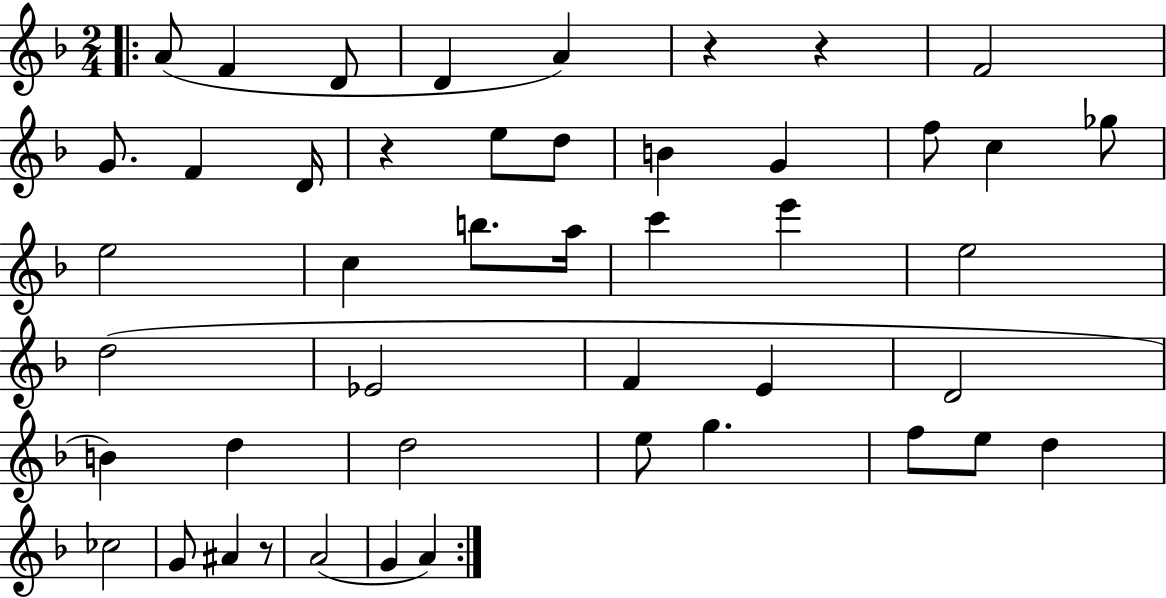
{
  \clef treble
  \numericTimeSignature
  \time 2/4
  \key f \major
  \repeat volta 2 { \bar ".|:" a'8( f'4 d'8 | d'4 a'4) | r4 r4 | f'2 | \break g'8. f'4 d'16 | r4 e''8 d''8 | b'4 g'4 | f''8 c''4 ges''8 | \break e''2 | c''4 b''8. a''16 | c'''4 e'''4 | e''2 | \break d''2( | ees'2 | f'4 e'4 | d'2 | \break b'4) d''4 | d''2 | e''8 g''4. | f''8 e''8 d''4 | \break ces''2 | g'8 ais'4 r8 | a'2( | g'4 a'4) | \break }
}